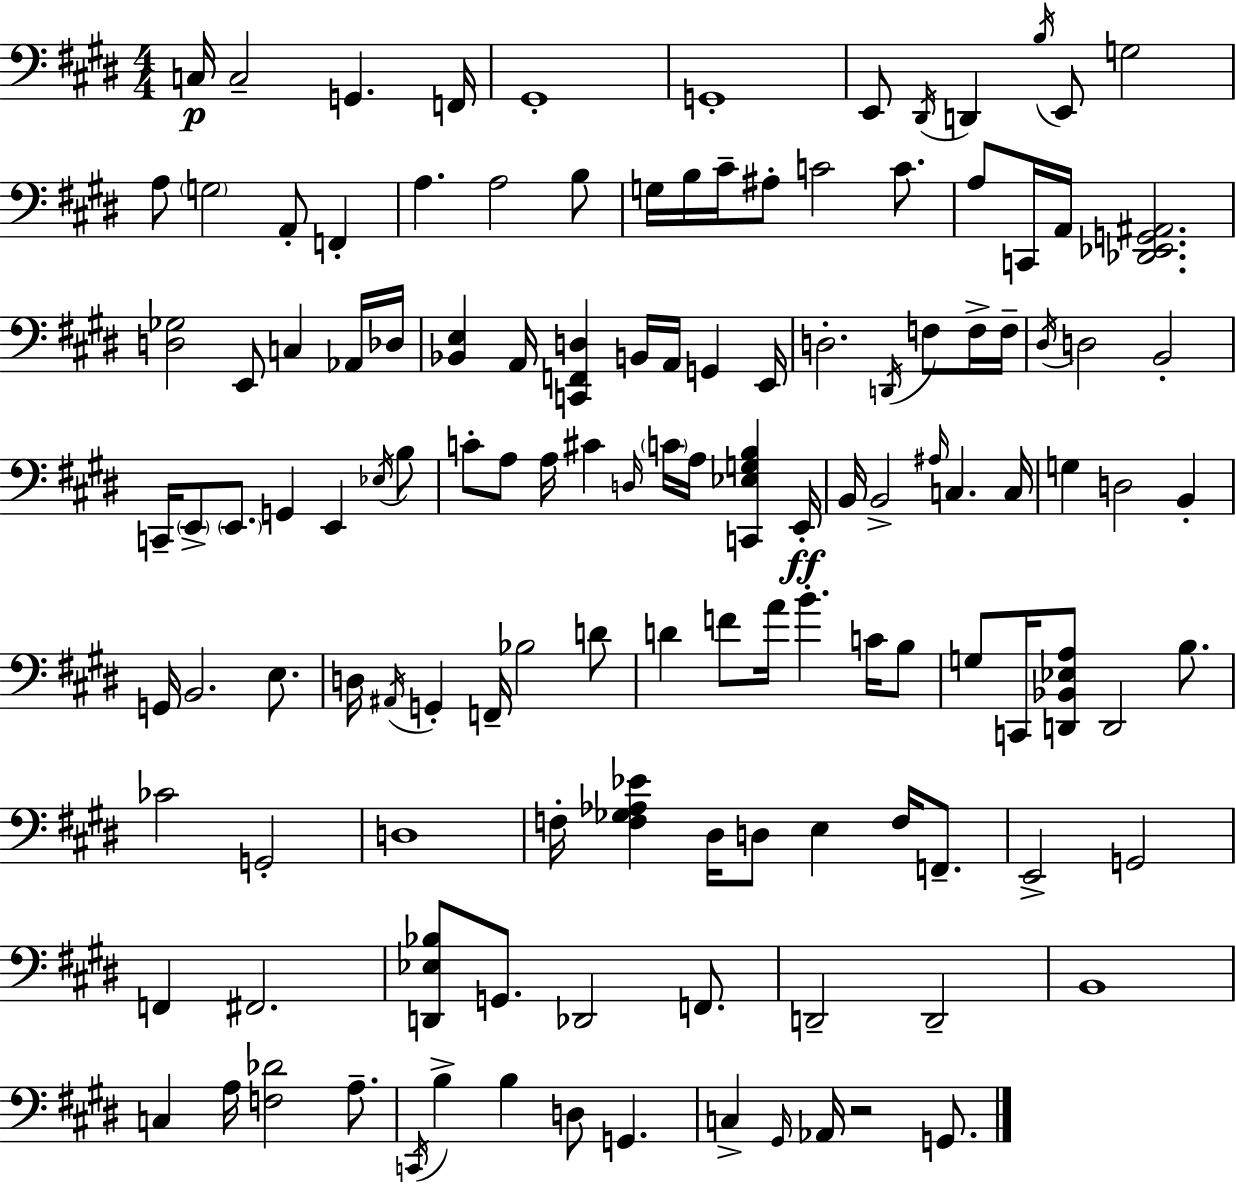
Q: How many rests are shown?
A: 1